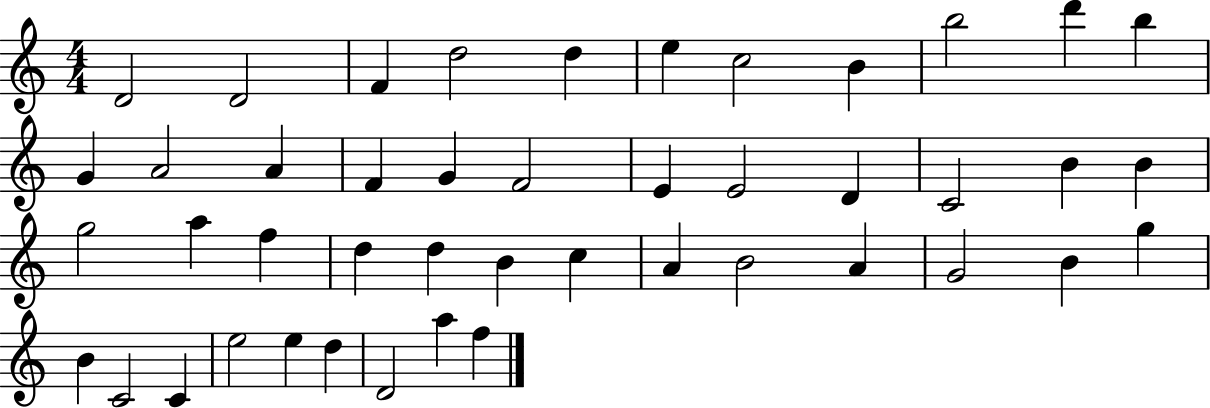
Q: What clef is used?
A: treble